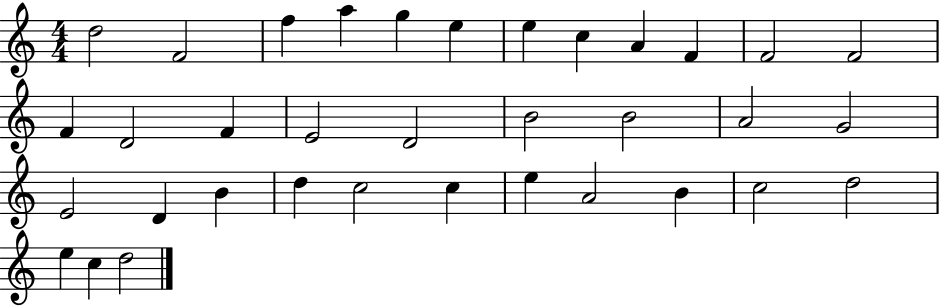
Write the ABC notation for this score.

X:1
T:
M:4/4
L:1/8
K:C
d4 F4 | f2 a2 g2 e2 | e2 c2 A2 F2 | F4 F4 |
F2 D4 F2 | E4 D4 | B4 B4 | A4 G4 |
E4 D2 B2 | d2 c4 c2 | e2 A4 B2 | c4 d4 |
e2 c2 d4 |]